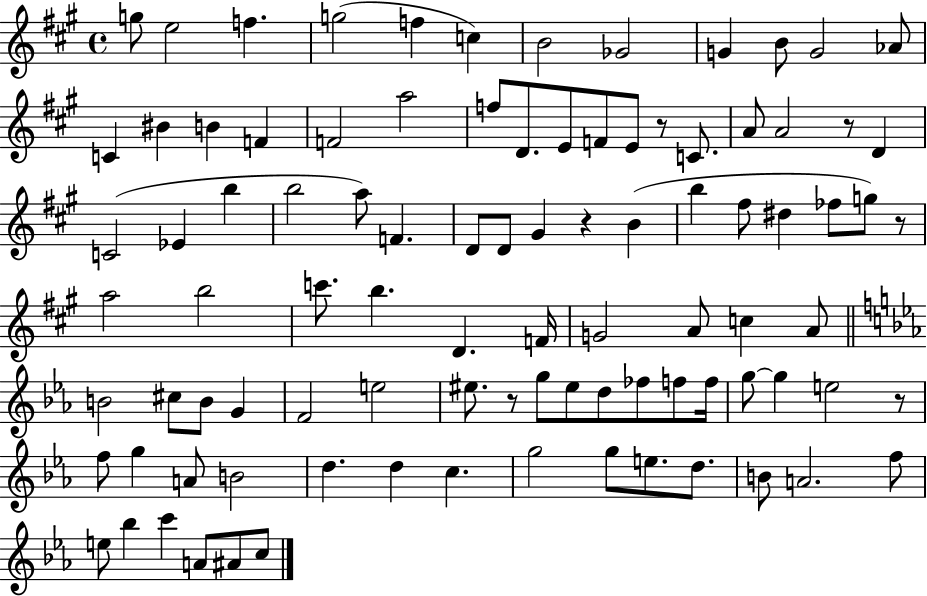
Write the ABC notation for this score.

X:1
T:
M:C
L:1/8
K:A
=g e4 =f3 | (=g4 =f2 =c2) | B4 _G4 | =G2 B =G4 _A |
=C2 ^B2 =B2 =F2 | =F4 a4 | =f D3/2 E =F E z =C3/2 | A A4 z D2 |
(=C4 _E2 b2 | b4 a) =F3 | D D G2 z2 (B2 | b2 f ^d2 _f =g) z |
a4 b4 | =c'3/2 b3 D3 =F/2 | =G4 A =c2 A ||
K:Eb
=B4 ^c =B G2 | F4 =e4 | ^e3/2 z g ^e d _f =f =f/2 | g- g2 =e4 z |
f g2 =A =B4 | d3 d2 c3 | g4 g =e3/2 d3/2 | =B =A6 f |
=e b2 c'2 =A ^A c |]